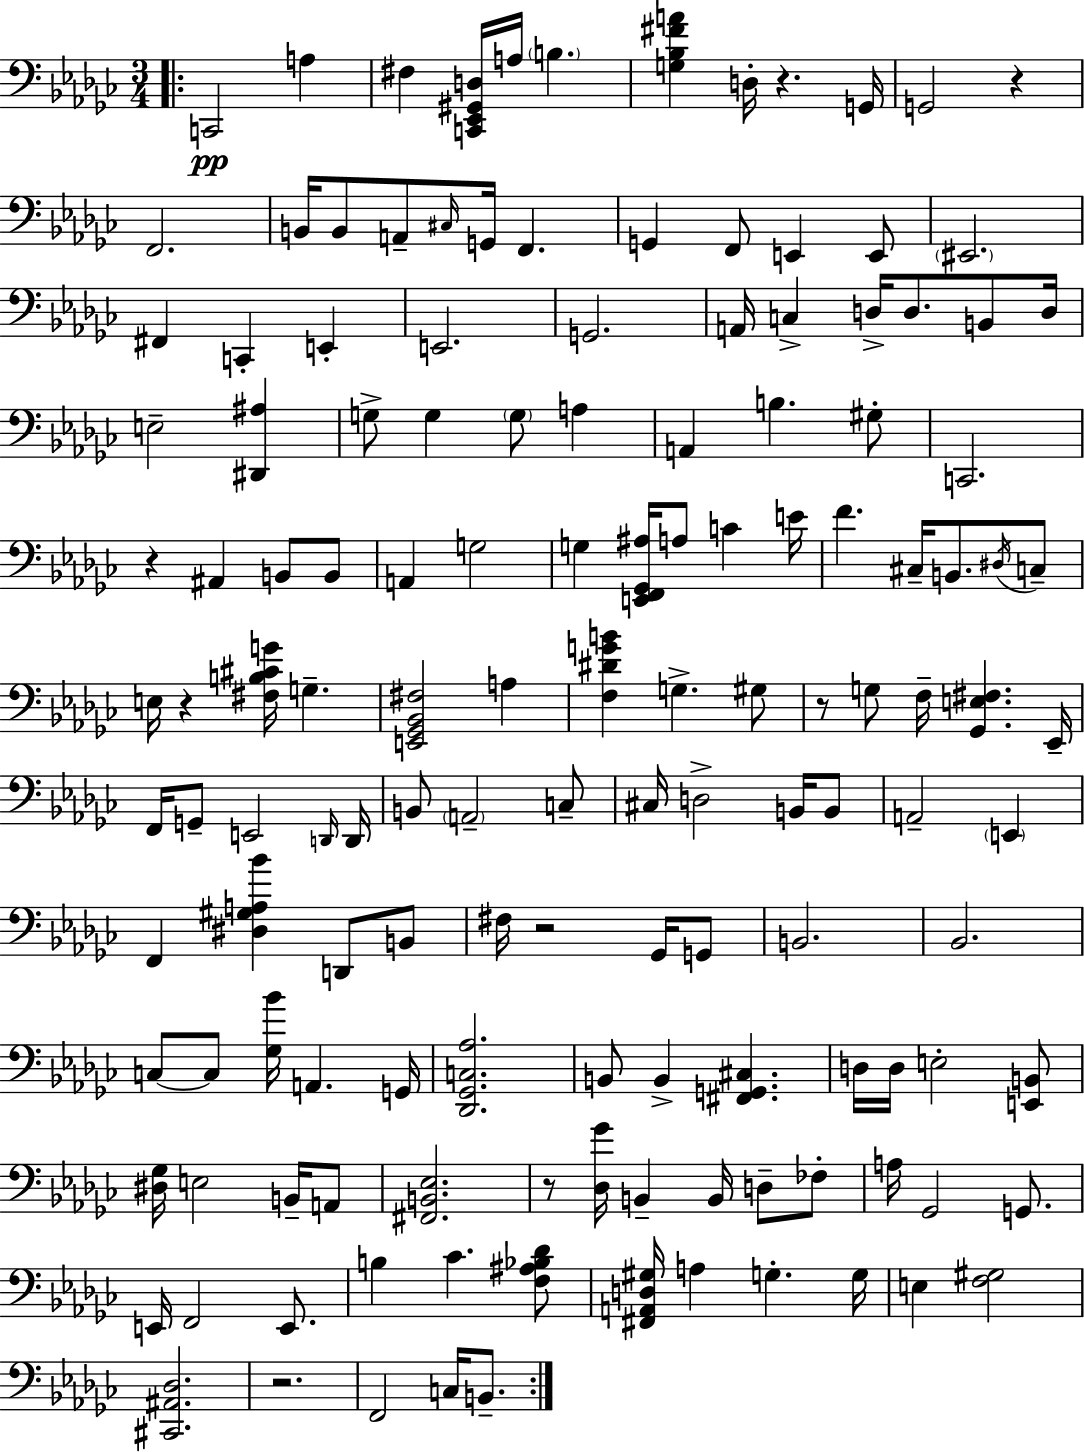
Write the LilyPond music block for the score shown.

{
  \clef bass
  \numericTimeSignature
  \time 3/4
  \key ees \minor
  \repeat volta 2 { \bar ".|:" c,2\pp a4 | fis4 <c, ees, gis, d>16 a16 \parenthesize b4. | <g bes fis' a'>4 d16-. r4. g,16 | g,2 r4 | \break f,2. | b,16 b,8 a,8-- \grace { cis16 } g,16 f,4. | g,4 f,8 e,4 e,8 | \parenthesize eis,2. | \break fis,4 c,4-. e,4-. | e,2. | g,2. | a,16 c4-> d16-> d8. b,8 d16 | \break e2-- <dis, ais>4 | g8-> g4 \parenthesize g8 a4 | a,4 b4. gis8-. | c,2. | \break r4 ais,4 b,8 b,8 | a,4 g2 | g4 <e, f, ges, ais>16 a8 c'4 e'16 | f'4. cis16-- b,8. \acciaccatura { dis16 } c8-- | \break e16 r4 <fis b cis' g'>16 g4.-- | <e, ges, bes, fis>2 a4 | <f dis' g' b'>4 g4.-> gis8 | r8 g8 f16-- <ges, e fis>4. ees,16-- | \break f,16 g,8-- e,2 \grace { d,16 } d,16 | b,8 \parenthesize a,2-- c8-- | cis16 d2-> b,16 b,8 | a,2-- \parenthesize e,4 | \break f,4 <dis gis a bes'>4 d,8 b,8 | fis16 r2 ges,16 g,8 | b,2. | bes,2. | \break c8~ c8 <ges bes'>16 a,4. g,16 | <des, ges, c aes>2. | b,8 b,4-> <fis, g, cis>4. | d16 d16 e2-. <e, b,>8 | \break <dis ges>16 e2 b,16-- a,8 | <fis, b, ees>2. | r8 <des ges'>16 b,4-- b,16 d8-- fes8-. | a16 ges,2 g,8. | \break e,16 f,2 e,8. | b4 ces'4. <f ais bes des'>8 | <fis, a, d gis>16 a4 g4.-. g16 | e4 <f gis>2 | \break <cis, ais, des>2. | r2. | f,2 c16 b,8.-- | }
}